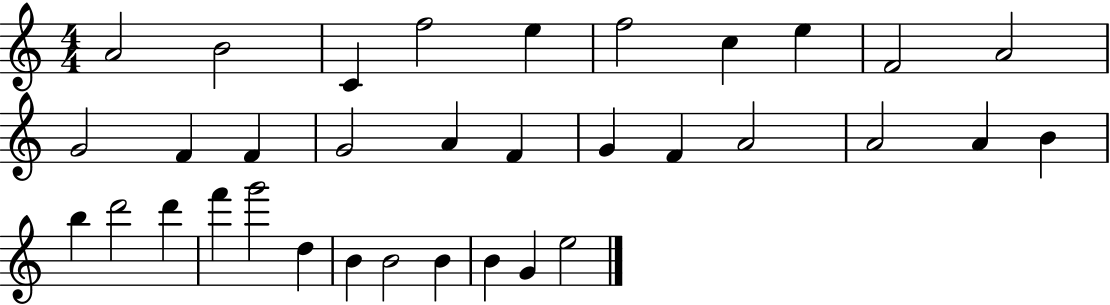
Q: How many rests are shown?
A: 0